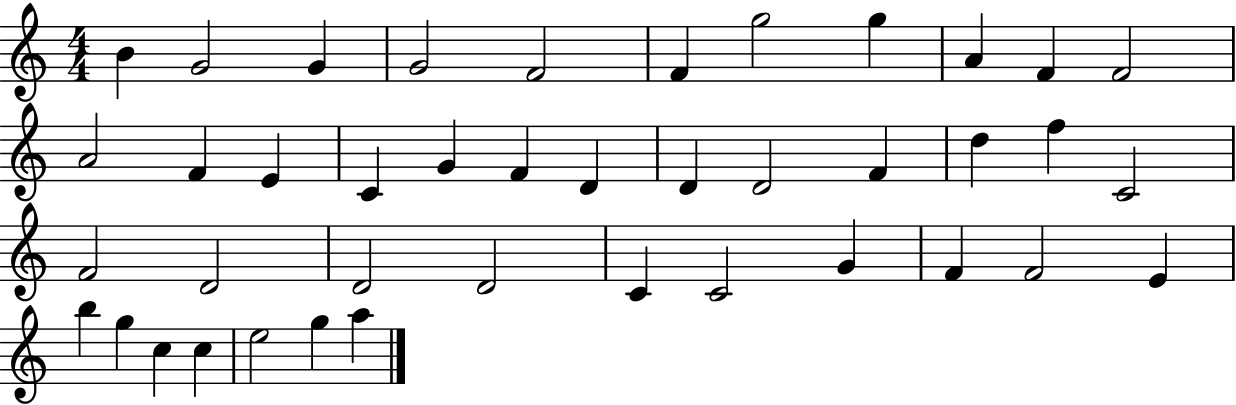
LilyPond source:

{
  \clef treble
  \numericTimeSignature
  \time 4/4
  \key c \major
  b'4 g'2 g'4 | g'2 f'2 | f'4 g''2 g''4 | a'4 f'4 f'2 | \break a'2 f'4 e'4 | c'4 g'4 f'4 d'4 | d'4 d'2 f'4 | d''4 f''4 c'2 | \break f'2 d'2 | d'2 d'2 | c'4 c'2 g'4 | f'4 f'2 e'4 | \break b''4 g''4 c''4 c''4 | e''2 g''4 a''4 | \bar "|."
}